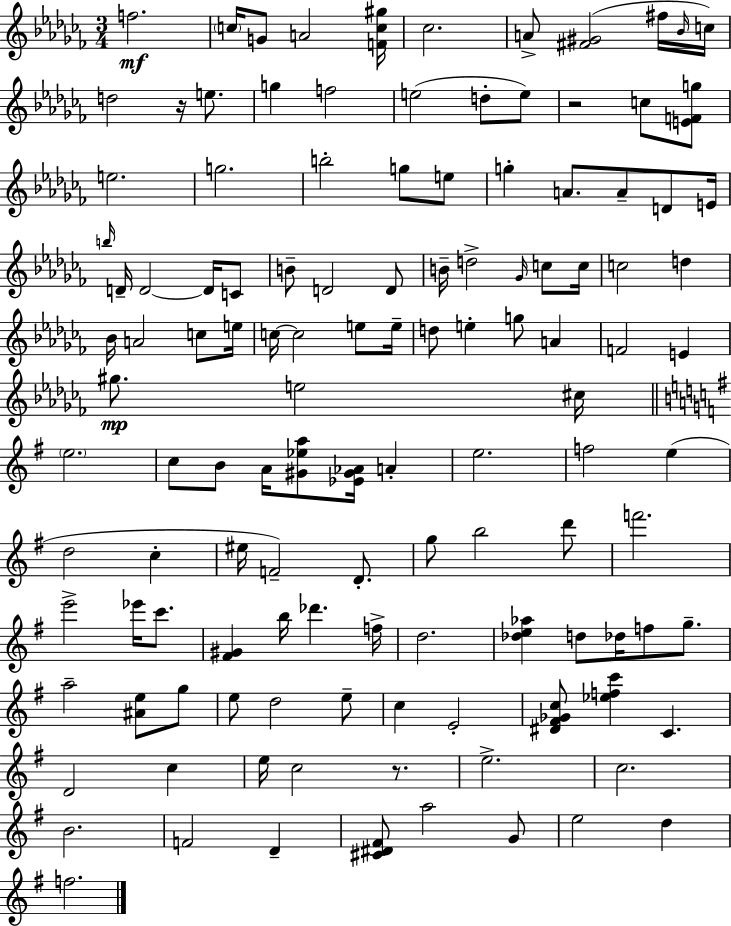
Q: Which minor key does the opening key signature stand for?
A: Ab minor